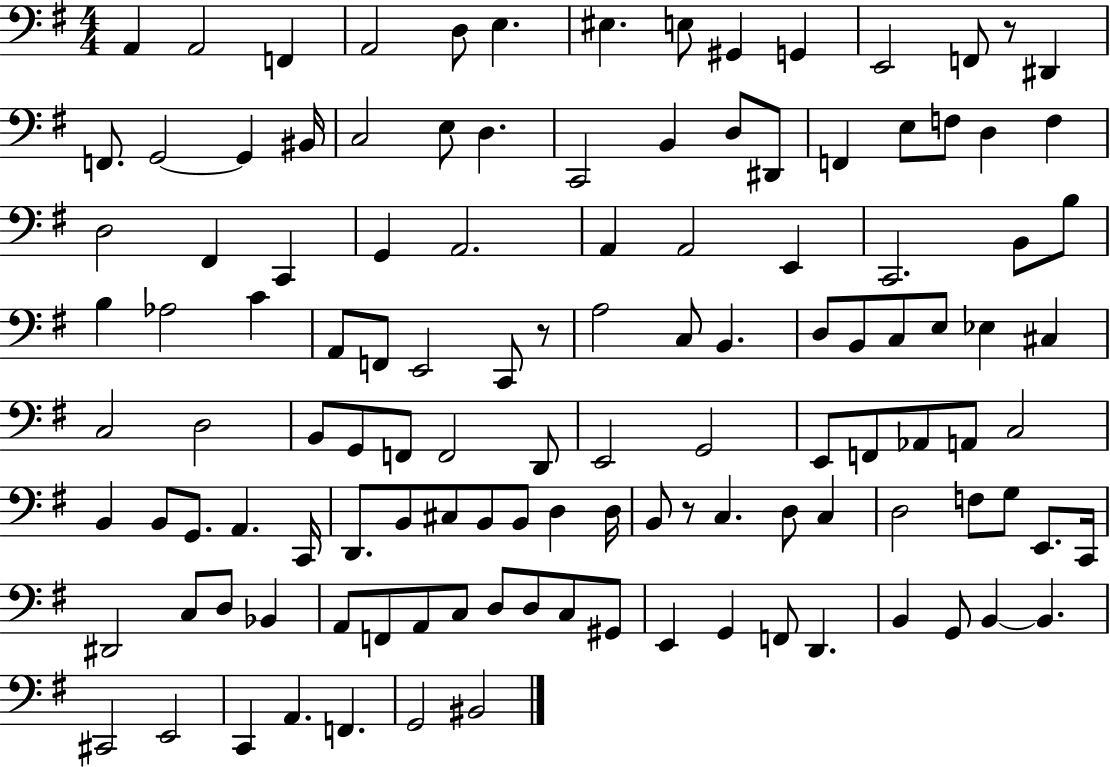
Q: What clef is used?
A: bass